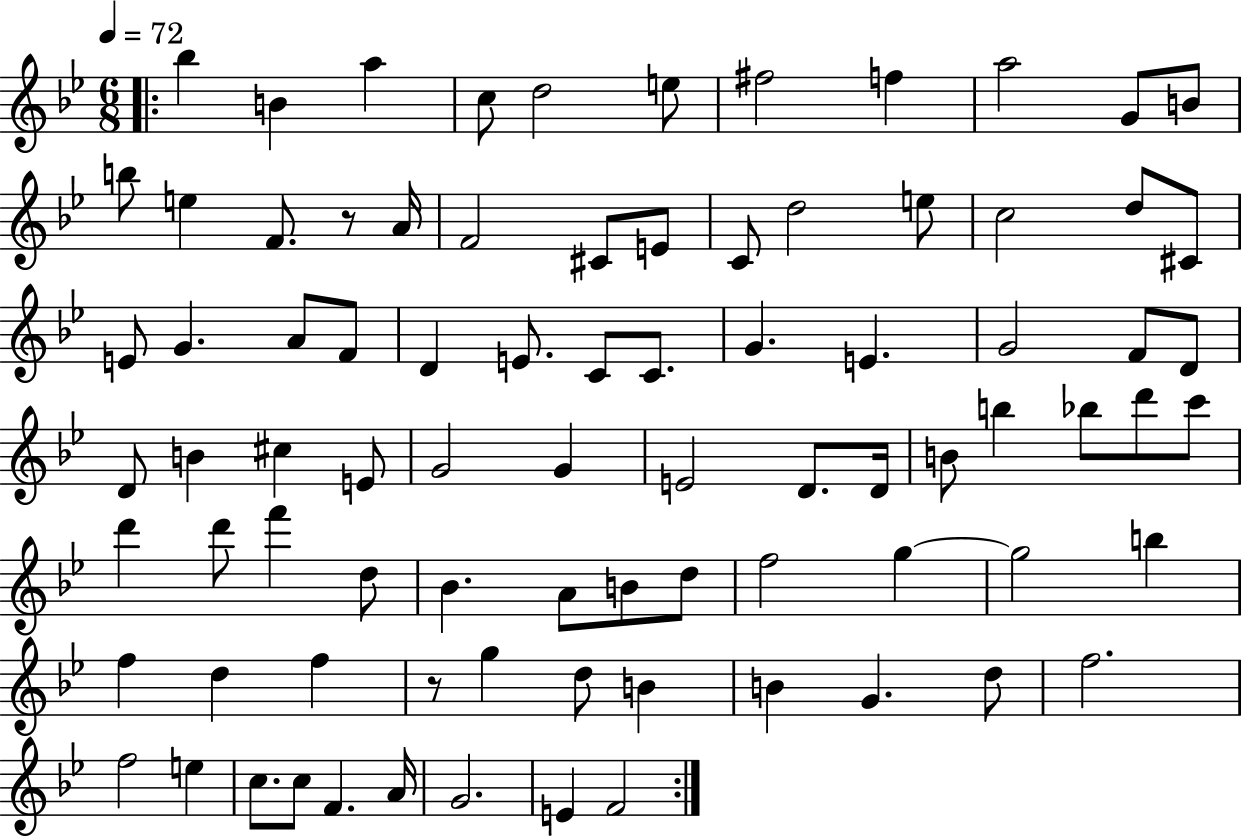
{
  \clef treble
  \numericTimeSignature
  \time 6/8
  \key bes \major
  \tempo 4 = 72
  \repeat volta 2 { \bar ".|:" bes''4 b'4 a''4 | c''8 d''2 e''8 | fis''2 f''4 | a''2 g'8 b'8 | \break b''8 e''4 f'8. r8 a'16 | f'2 cis'8 e'8 | c'8 d''2 e''8 | c''2 d''8 cis'8 | \break e'8 g'4. a'8 f'8 | d'4 e'8. c'8 c'8. | g'4. e'4. | g'2 f'8 d'8 | \break d'8 b'4 cis''4 e'8 | g'2 g'4 | e'2 d'8. d'16 | b'8 b''4 bes''8 d'''8 c'''8 | \break d'''4 d'''8 f'''4 d''8 | bes'4. a'8 b'8 d''8 | f''2 g''4~ | g''2 b''4 | \break f''4 d''4 f''4 | r8 g''4 d''8 b'4 | b'4 g'4. d''8 | f''2. | \break f''2 e''4 | c''8. c''8 f'4. a'16 | g'2. | e'4 f'2 | \break }
}